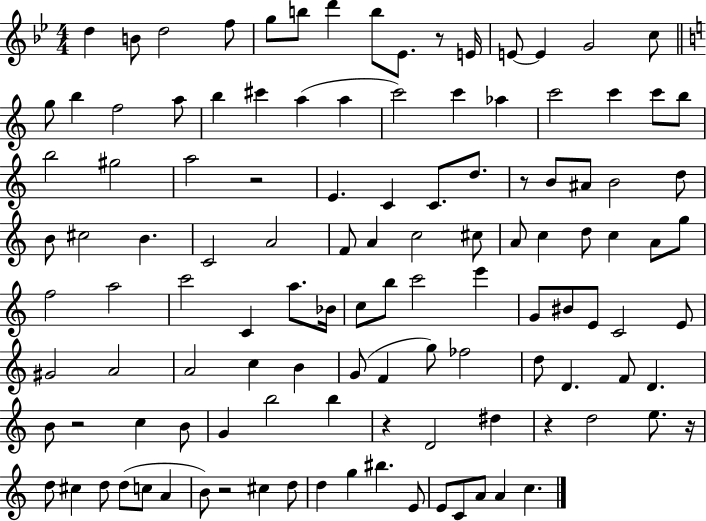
X:1
T:
M:4/4
L:1/8
K:Bb
d2 =B d4 f | g =b d'2 =b E3/2 z =E/2 | =E- =E2 G4 c ||
K:C
g b2 f4 a | b2 ^c'2 (a2 a2 | c'4) c'2 _a2 | c'4 c'2 c' b |
b4 ^g4 | a4 z4 | E3 C2 C3/2 d3/2 | z B ^A B4 d |
B ^c4 B3 | C4 A4 | F A2 c4 ^c | A c2 d c2 A g |
f4 a4 | c'4 C2 a3/2 _B/2 | c b c'4 e'2 | G ^B E C4 E |
^G4 A4 | A4 c2 B2 | (G F2 g) _f4 | d D3 F D3 |
B z4 c2 B | G2 b4 b2 | z2 D4 ^d2 | z2 d4 e3/2 z/2 |
d ^c2 d (d =c A2 | B) z4 ^c2 d | d2 g2 ^b3 E | E C A A2 c3 |]